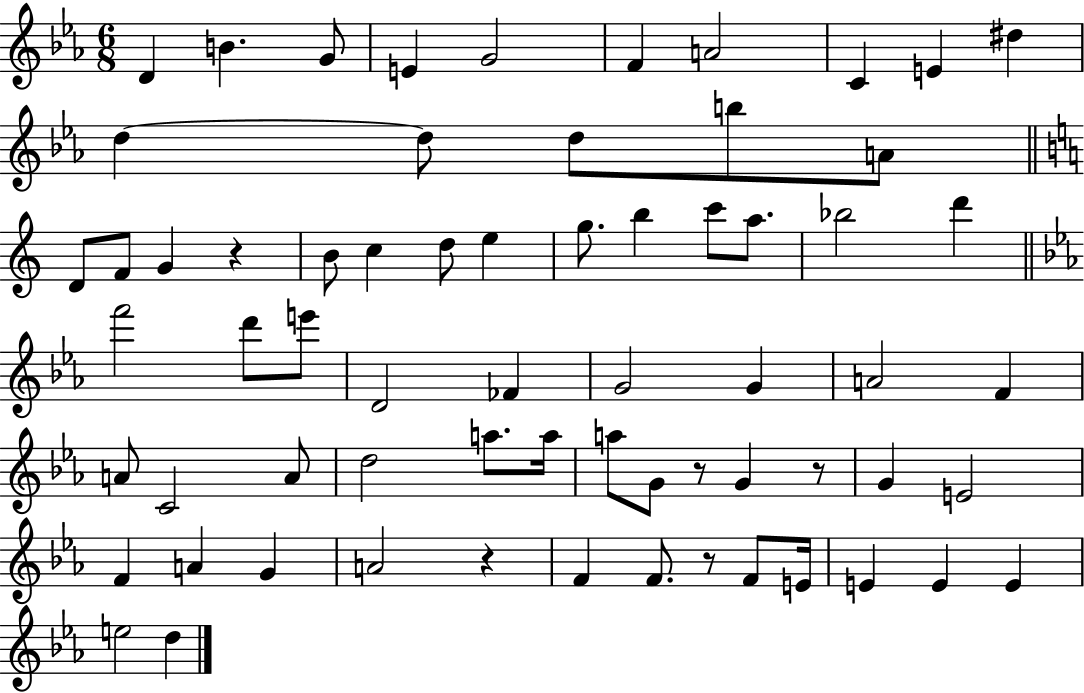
D4/q B4/q. G4/e E4/q G4/h F4/q A4/h C4/q E4/q D#5/q D5/q D5/e D5/e B5/e A4/e D4/e F4/e G4/q R/q B4/e C5/q D5/e E5/q G5/e. B5/q C6/e A5/e. Bb5/h D6/q F6/h D6/e E6/e D4/h Fb4/q G4/h G4/q A4/h F4/q A4/e C4/h A4/e D5/h A5/e. A5/s A5/e G4/e R/e G4/q R/e G4/q E4/h F4/q A4/q G4/q A4/h R/q F4/q F4/e. R/e F4/e E4/s E4/q E4/q E4/q E5/h D5/q